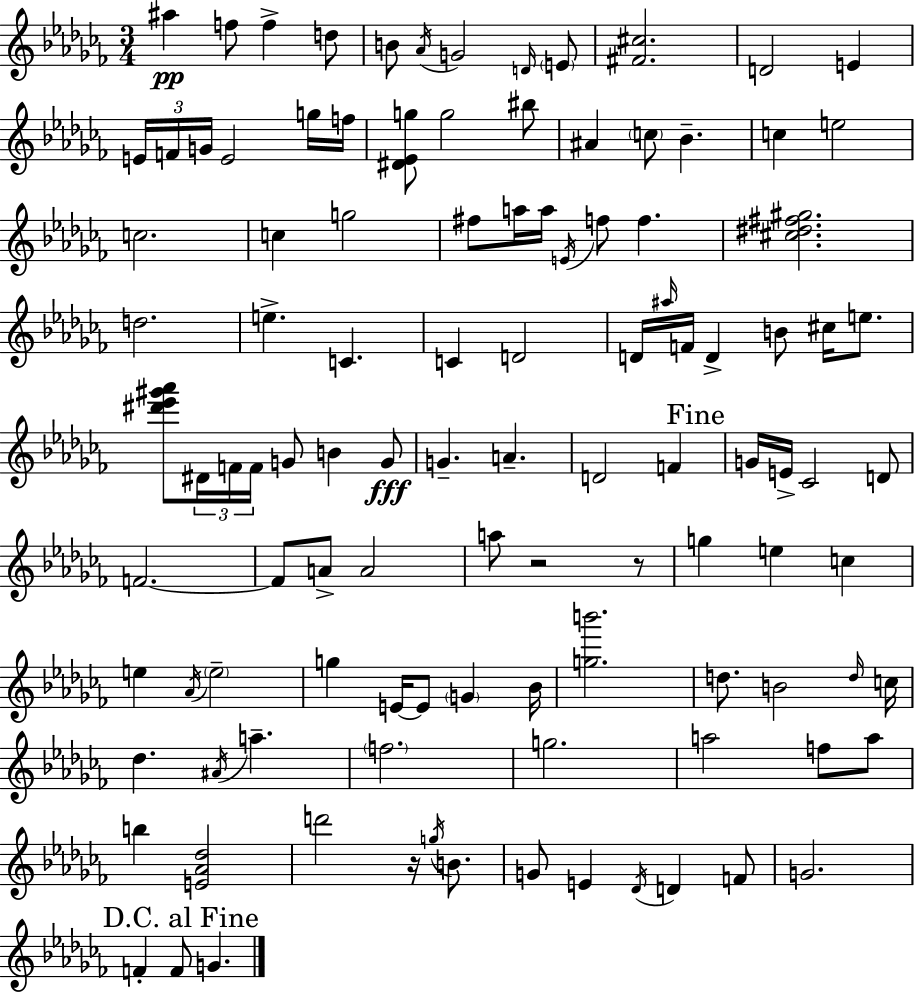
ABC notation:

X:1
T:
M:3/4
L:1/8
K:Abm
!pp!^a2 =f !accent!=f2 =d | =B {/A/2} =G4 {=D/2} =E | [^F^c]6 | =D4 =E2 |
(3=E/2 =F/2 =G/2 =E4 =g/2 =f/2 | [^DE=g] =g4 ^b | ^A2 =c !tenuto!B3 | =c2 =e4 |
=c6 | =c2 =g4 | ^f =a/2 =a/2 {/=E/2} =f =f3 | [^c^d^f^g]6 |
=d6 | !accent!=e3 =C3 | =C2 =D4 | =D/2 {^a/2} =F/2 !accent!=D2 =B ^c/2 =e3/2 |
[^d'e'^g'a'] (3^D/2 =F/2 =F/2 =G =B2 !fff!=G | !tenuto!=G3 !tenuto!=A3 | =D4 =F2 "^Fine"| =G/2 !accent!=E/2 C4 =D |
=F6- | =F !accent!=A =A4 | =a z4 z | =g2 =e2 =c2 |
=e2 {/A/2} !tenuto!=e4 | =g2 =E/2- =E =G2 B/2 | [=g=b']6 | =d3/2 =B4 {=d/2} =c/2 |
d3 {/^A/2} !tenuto!=a3 | =f6 | =g6 | =a4 =f =a |
=b2 [=EAd]4 | =d'4 z/2 {/=g/2} =B3/2 | =G =E2 {/D/2} =D2 =F | =G6 |
.=F2 =F =G3 "^D.C. al Fine"|]